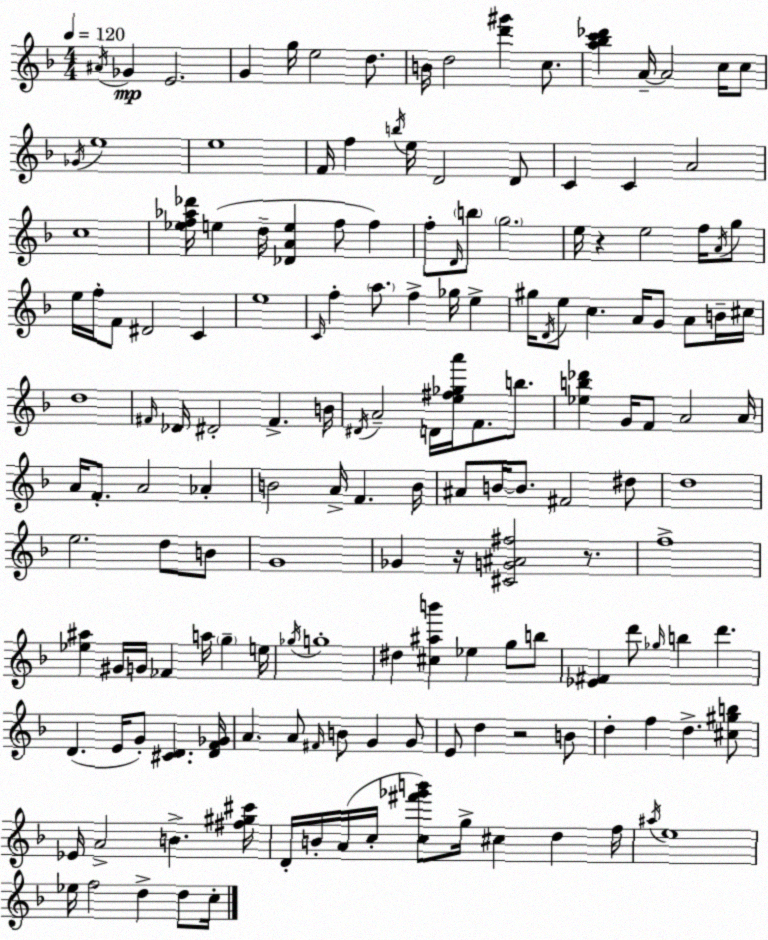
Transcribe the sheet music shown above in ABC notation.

X:1
T:
M:4/4
L:1/8
Q:1/4=120
K:F
{/^A/2} !mp!_G2 E6 | G2 g/2 e4 d3/2 | =B/2 d4 [d'^g']2 c3/2 | [abc'_d']2 !tenuto!A/2- A4 c/2 c |
{/_G/2} e8 | e8 | F/2 f2 {/=b/2} e/2 D4 D | C2 C2 A4 |
c8 | [_ef_a_d']/2 (=e2 !tenuto!=d/2 [_D=A=e]2 f f2) | .f {D/2} =b g6 | e/2 z2 e4 f/2 {/A/2} g |
e/2 .f/2 F ^D4 C2 | e8 | {C/2} .f2 a3/2 !accent!f2 _g/2 !accent!e2 | ^g/2 {/D/2} e c3 A/2 =G A !tenuto!=B/2 ^c/2 |
d8 | {^F/2} _D/2 .^D4 !accent!^F3 =B/2 | {/^D/2} !tenuto!A4 =D/2 [e^f_ga']/2 =F3/2 =b3/2 | [_e=b_d']2 G/2 F A4 A/2 |
A/2 .F3/2 A4 ._A2 | =B4 !accent!A/2 F3 =B/2 | ^A =B/2- =B3/2 ^F4 ^d | d8 |
e6 d =B | G8 | _G2 z/2 [^C=G^A^f]4 z3/2 | !accent!f8 |
[_e^a]2 ^G/2 =G/2 _F2 =a/2 !tenuto!=g2 =e/2 | {/_g/2} .=g8 | ^d2 [^c^a=b']2 _e2 g =b | [_E^F]2 d' {_g/2} =b2 d'3 |
(D3 E/2 .G) [^CD]3 [DF_G]/2 | A3 A {^F/2} =B G2 G | E d2 z4 =B | .d2 f2 !accent!d3 [^c^g=b] |
_E/2 !accent!A4 !accent!=B3 [^f^g^c']/2 | .D/2 .=B/2 (A/2 .c/2 [c^f'_g'=b']) !accent!=g/2 ^c2 d2 =f/2 | {/^a/2} e8 | _e/2 f4 !accent!d2 d .c/2 |]